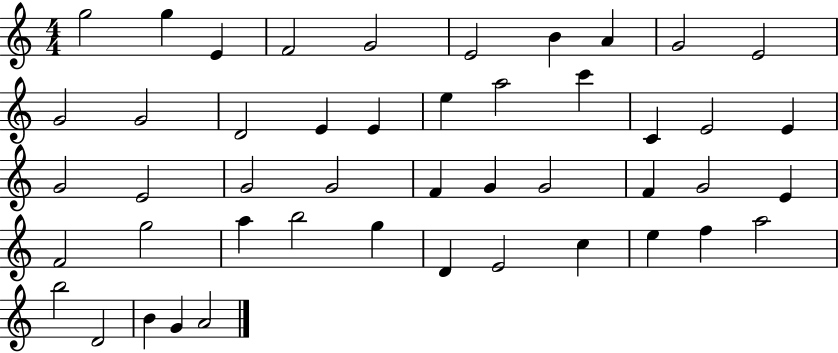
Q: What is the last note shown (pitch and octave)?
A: A4